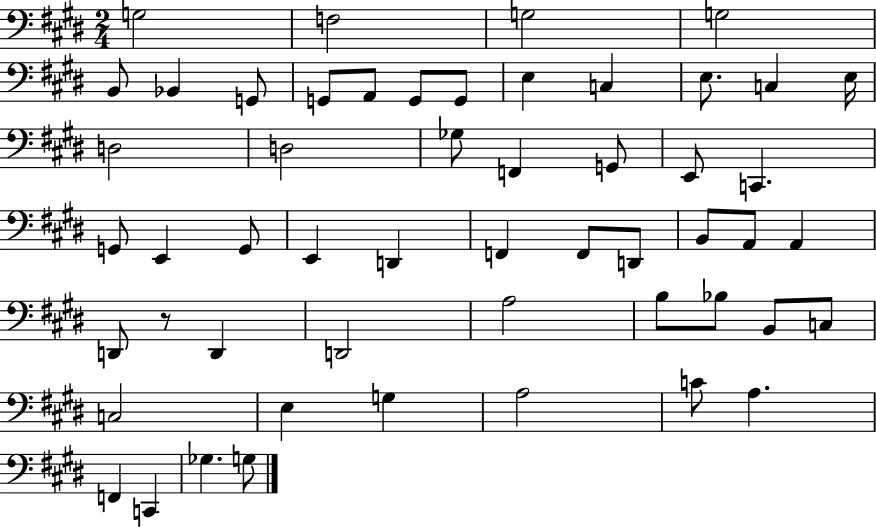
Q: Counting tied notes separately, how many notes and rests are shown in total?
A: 53